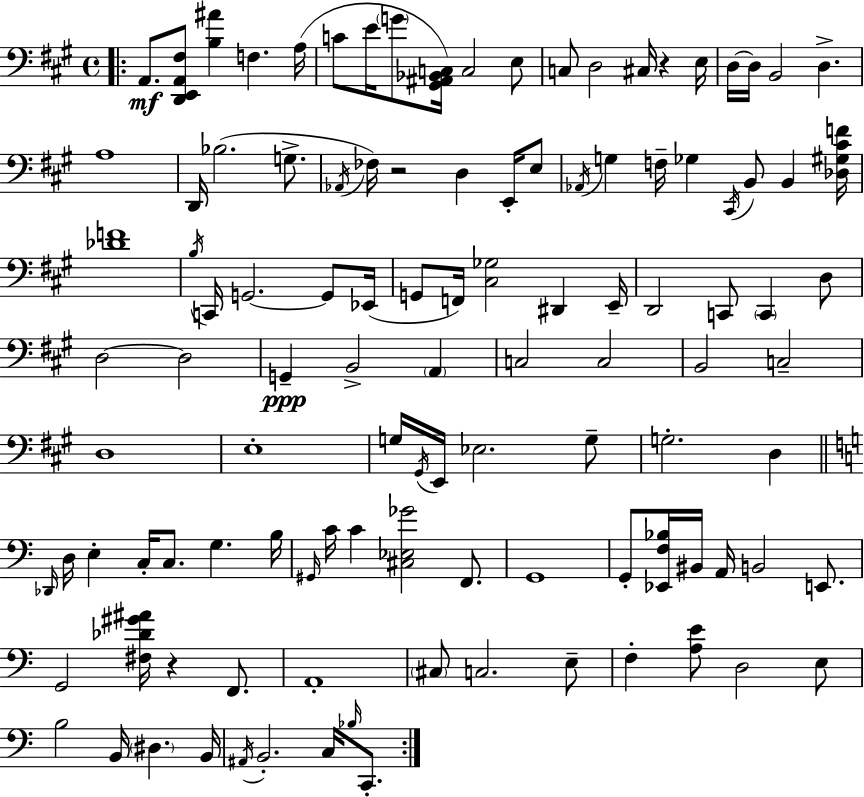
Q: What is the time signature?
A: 4/4